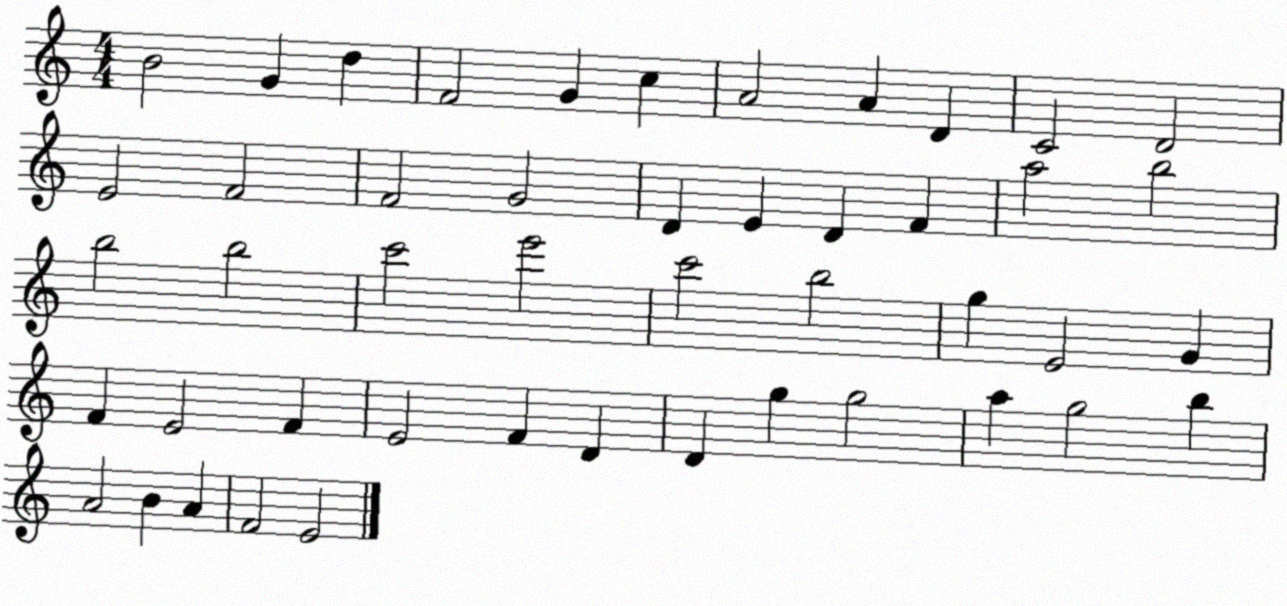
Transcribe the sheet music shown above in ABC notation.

X:1
T:
M:4/4
L:1/8
K:C
B4 G2 d2 | F4 G2 c2 | A4 A2 D2 | C4 D4 |
E4 F4 | F4 G4 | D2 E2 D2 F2 | a4 b4 |
b4 b4 | c'4 e'4 | c'4 b4 | g2 E4 G2 |
F2 E4 F2 | E4 F2 D2 | D2 g2 g4 | a2 g4 b2 |
A4 B2 A2 | F4 E4 |]